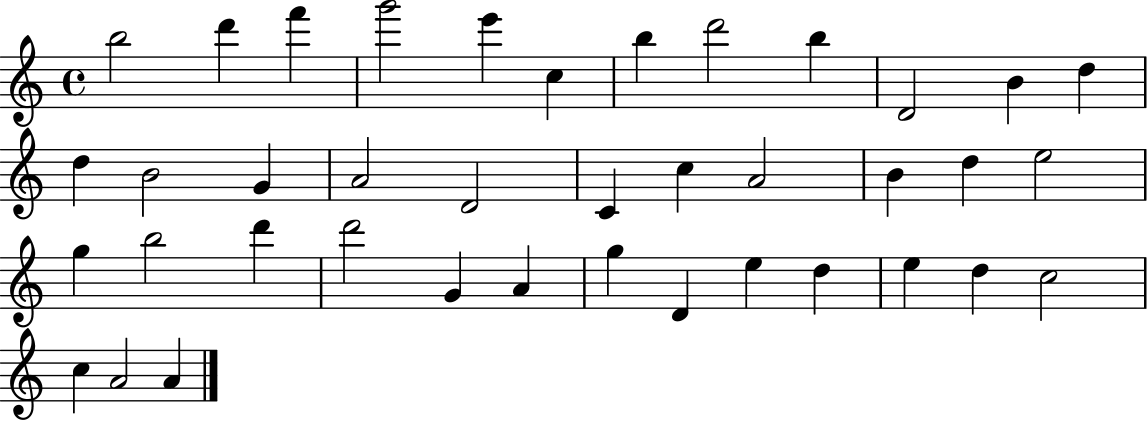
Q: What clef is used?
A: treble